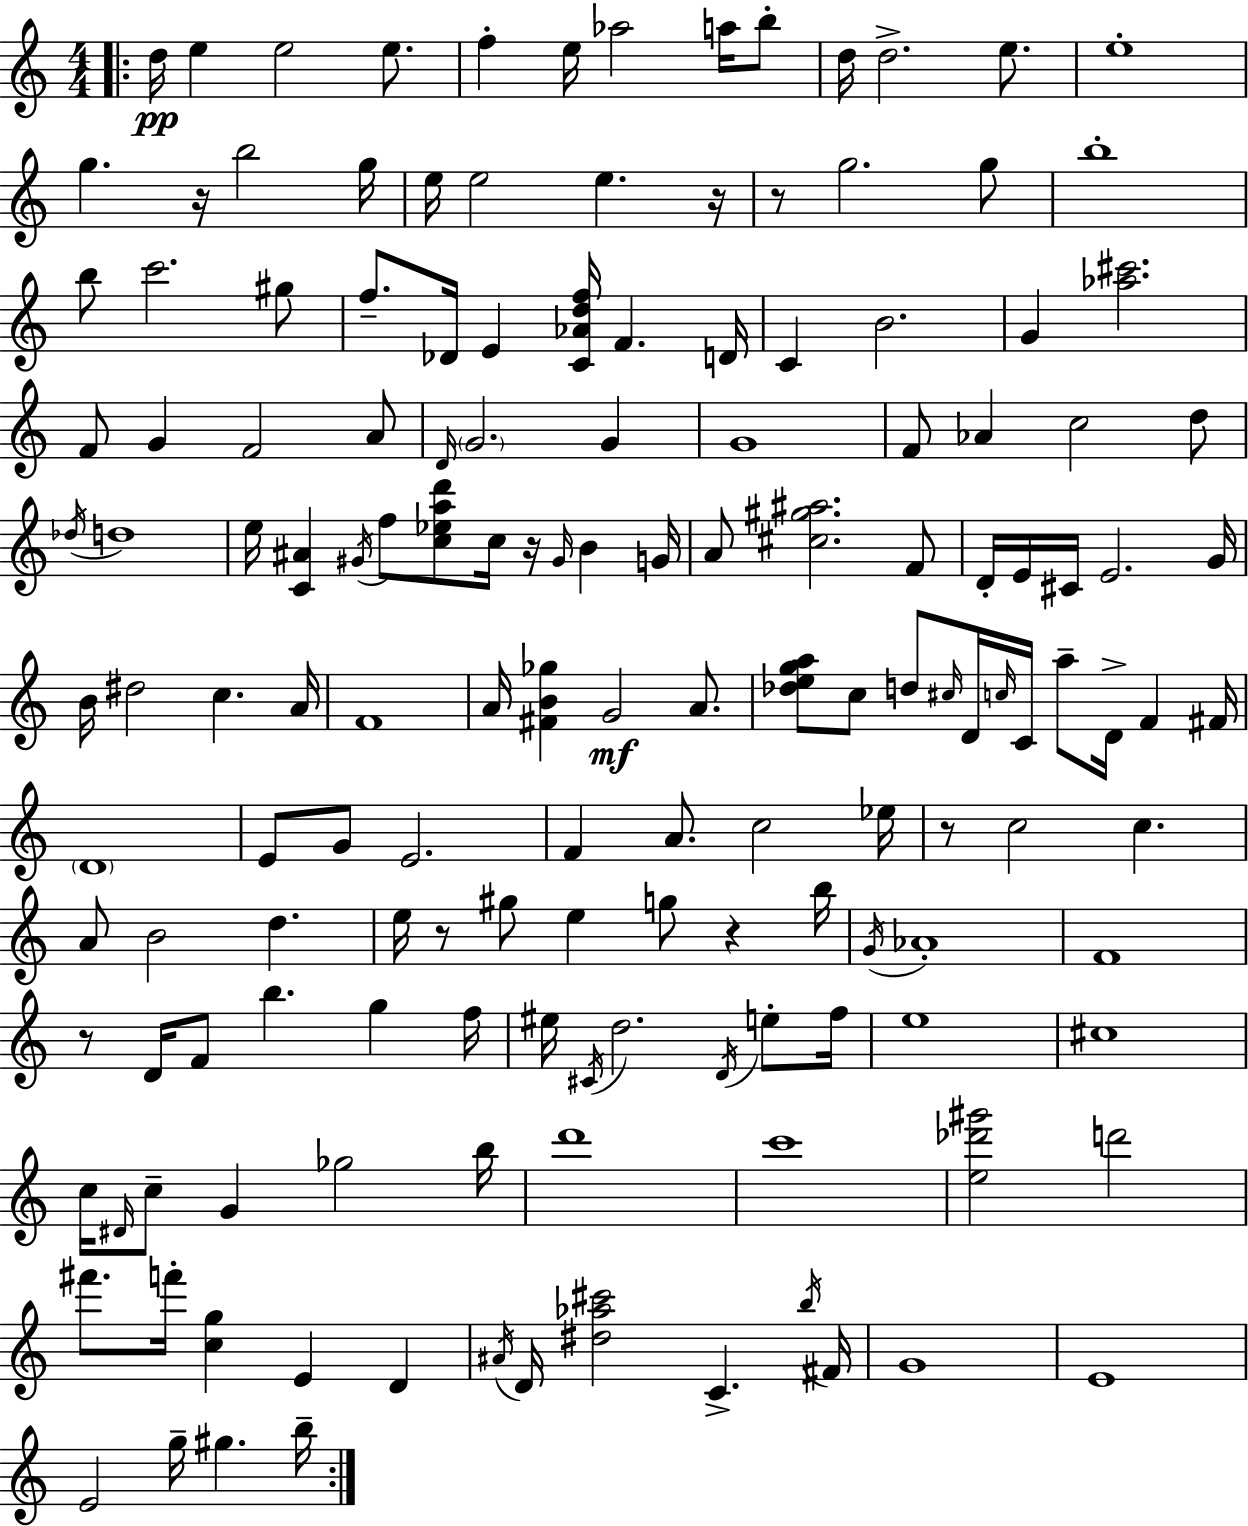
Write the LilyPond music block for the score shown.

{
  \clef treble
  \numericTimeSignature
  \time 4/4
  \key a \minor
  \repeat volta 2 { \bar ".|:" d''16\pp e''4 e''2 e''8. | f''4-. e''16 aes''2 a''16 b''8-. | d''16 d''2.-> e''8. | e''1-. | \break g''4. r16 b''2 g''16 | e''16 e''2 e''4. r16 | r8 g''2. g''8 | b''1-. | \break b''8 c'''2. gis''8 | f''8.-- des'16 e'4 <c' aes' d'' f''>16 f'4. d'16 | c'4 b'2. | g'4 <aes'' cis'''>2. | \break f'8 g'4 f'2 a'8 | \grace { d'16 } \parenthesize g'2. g'4 | g'1 | f'8 aes'4 c''2 d''8 | \break \acciaccatura { des''16 } d''1 | e''16 <c' ais'>4 \acciaccatura { gis'16 } f''8 <c'' ees'' a'' d'''>8 c''16 r16 \grace { gis'16 } b'4 g'16 | a'8 <cis'' gis'' ais''>2. f'8 | d'16-. e'16 cis'16 e'2. g'16 | \break b'16 dis''2 c''4. a'16 | f'1 | a'16 <fis' b' ges''>4 g'2\mf a'8. | <des'' e'' g'' a''>8 c''8 d''8 \grace { cis''16 } d'16 \grace { c''16 } c'16 a''8-- d'16-> f'4 fis'16 | \break \parenthesize d'1 | e'8 g'8 e'2. | f'4 a'8. c''2 ees''16 | r8 c''2 c''4. | \break a'8 b'2 d''4. | e''16 r8 gis''8 e''4 g''8 r4 b''16 | \acciaccatura { g'16 } aes'1-. | f'1 | \break r8 d'16 f'8 b''4. g''4 f''16 | eis''16 \acciaccatura { cis'16 } d''2. \acciaccatura { d'16 } e''8-. f''16 | e''1 | cis''1 | \break c''16 \grace { dis'16 } c''8-- g'4 ges''2 b''16 | d'''1 | c'''1 | <e'' des''' gis'''>2 d'''2 | \break fis'''8. f'''16-. <c'' g''>4 e'4 d'4 | \acciaccatura { ais'16 } d'16 <dis'' aes'' cis'''>2 c'4.-> \acciaccatura { b''16 } fis'16 | g'1 | e'1 | \break e'2 g''16-- gis''4. b''16-- | }
}